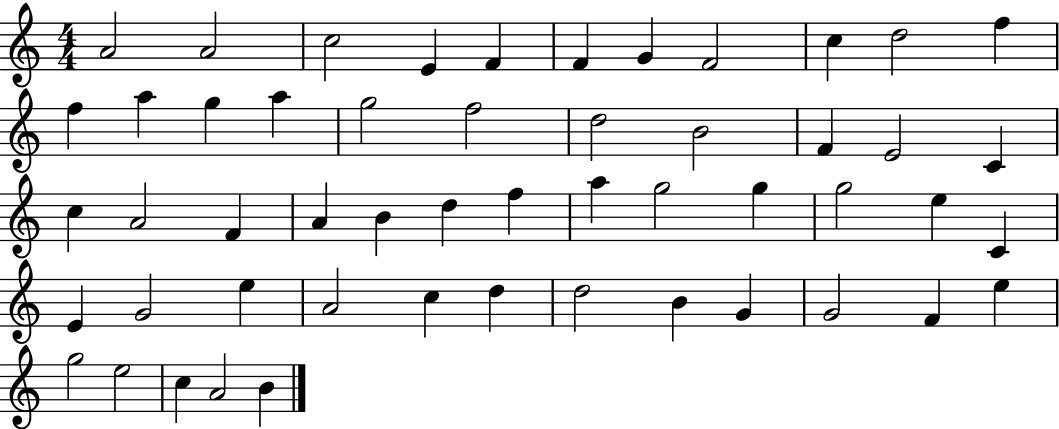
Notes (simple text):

A4/h A4/h C5/h E4/q F4/q F4/q G4/q F4/h C5/q D5/h F5/q F5/q A5/q G5/q A5/q G5/h F5/h D5/h B4/h F4/q E4/h C4/q C5/q A4/h F4/q A4/q B4/q D5/q F5/q A5/q G5/h G5/q G5/h E5/q C4/q E4/q G4/h E5/q A4/h C5/q D5/q D5/h B4/q G4/q G4/h F4/q E5/q G5/h E5/h C5/q A4/h B4/q